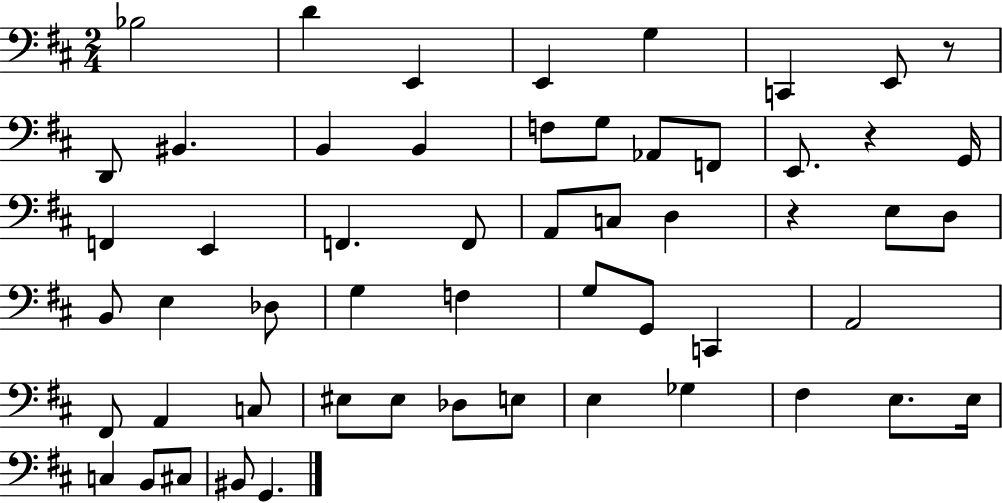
{
  \clef bass
  \numericTimeSignature
  \time 2/4
  \key d \major
  bes2 | d'4 e,4 | e,4 g4 | c,4 e,8 r8 | \break d,8 bis,4. | b,4 b,4 | f8 g8 aes,8 f,8 | e,8. r4 g,16 | \break f,4 e,4 | f,4. f,8 | a,8 c8 d4 | r4 e8 d8 | \break b,8 e4 des8 | g4 f4 | g8 g,8 c,4 | a,2 | \break fis,8 a,4 c8 | eis8 eis8 des8 e8 | e4 ges4 | fis4 e8. e16 | \break c4 b,8 cis8 | bis,8 g,4. | \bar "|."
}